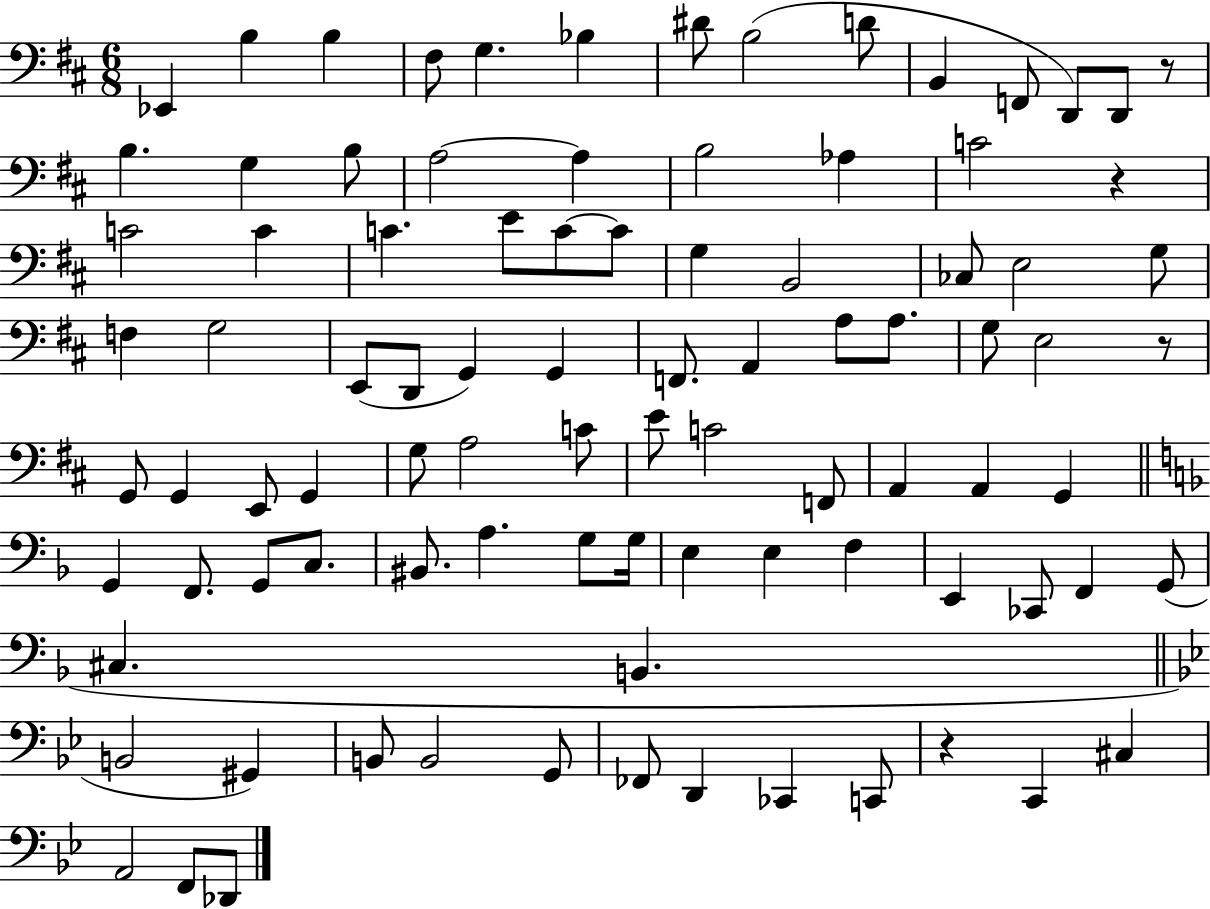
{
  \clef bass
  \numericTimeSignature
  \time 6/8
  \key d \major
  ees,4 b4 b4 | fis8 g4. bes4 | dis'8 b2( d'8 | b,4 f,8 d,8) d,8 r8 | \break b4. g4 b8 | a2~ a4 | b2 aes4 | c'2 r4 | \break c'2 c'4 | c'4. e'8 c'8~ c'8 | g4 b,2 | ces8 e2 g8 | \break f4 g2 | e,8( d,8 g,4) g,4 | f,8. a,4 a8 a8. | g8 e2 r8 | \break g,8 g,4 e,8 g,4 | g8 a2 c'8 | e'8 c'2 f,8 | a,4 a,4 g,4 | \break \bar "||" \break \key f \major g,4 f,8. g,8 c8. | bis,8. a4. g8 g16 | e4 e4 f4 | e,4 ces,8 f,4 g,8( | \break cis4. b,4. | \bar "||" \break \key g \minor b,2 gis,4) | b,8 b,2 g,8 | fes,8 d,4 ces,4 c,8 | r4 c,4 cis4 | \break a,2 f,8 des,8 | \bar "|."
}